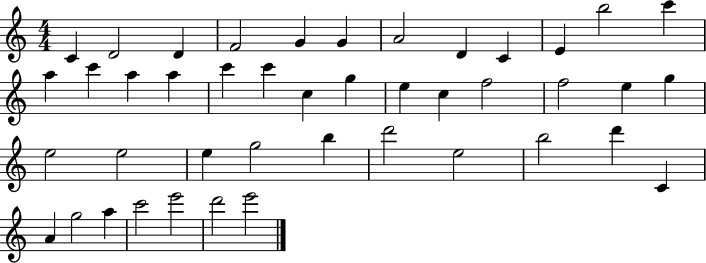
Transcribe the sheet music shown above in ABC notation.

X:1
T:
M:4/4
L:1/8
K:C
C2 D4 D2 | F4 G2 G2 | A4 D2 C2 | E2 b4 c'2 |
a2 c'2 a2 a2 | c'2 c'2 c2 g2 | e2 c2 f4 | f4 e2 g2 |
e4 e4 | e2 g4 b2 | d'4 e4 | b4 d'2 C2 |
A2 g4 a2 | c'4 e'4 | d'4 e'4 |]